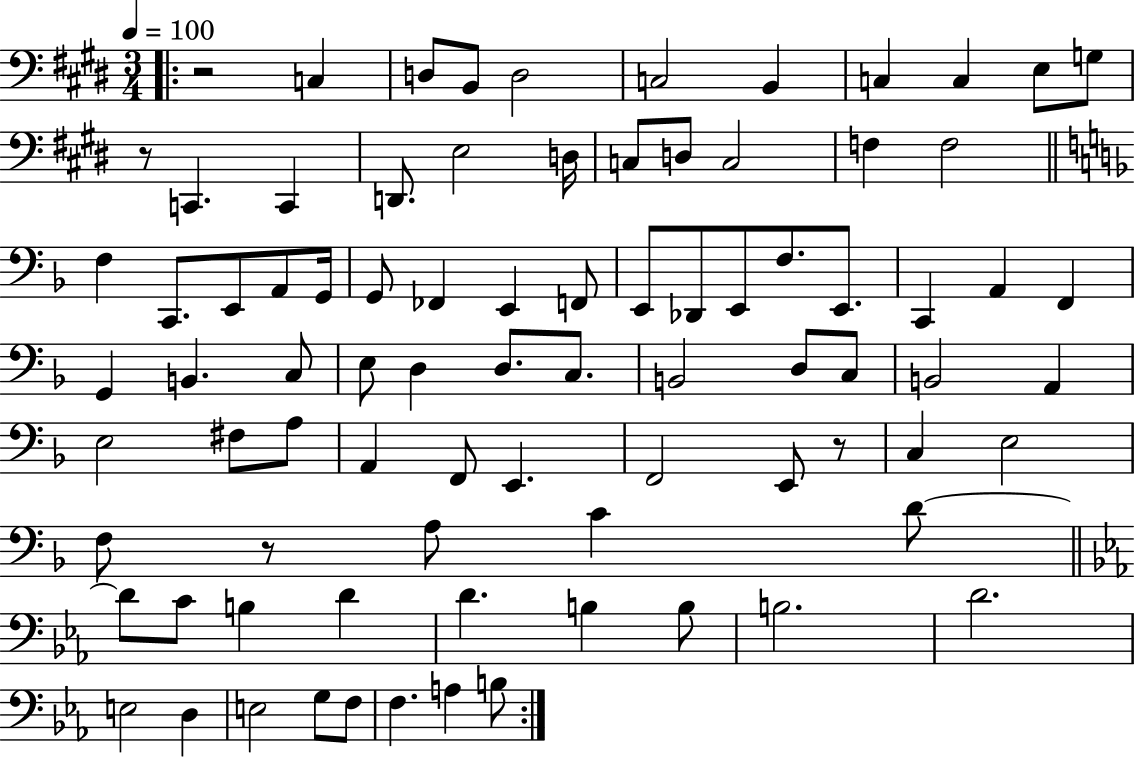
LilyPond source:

{
  \clef bass
  \numericTimeSignature
  \time 3/4
  \key e \major
  \tempo 4 = 100
  \repeat volta 2 { \bar ".|:" r2 c4 | d8 b,8 d2 | c2 b,4 | c4 c4 e8 g8 | \break r8 c,4. c,4 | d,8. e2 d16 | c8 d8 c2 | f4 f2 | \break \bar "||" \break \key f \major f4 c,8. e,8 a,8 g,16 | g,8 fes,4 e,4 f,8 | e,8 des,8 e,8 f8. e,8. | c,4 a,4 f,4 | \break g,4 b,4. c8 | e8 d4 d8. c8. | b,2 d8 c8 | b,2 a,4 | \break e2 fis8 a8 | a,4 f,8 e,4. | f,2 e,8 r8 | c4 e2 | \break f8 r8 a8 c'4 d'8~ | \bar "||" \break \key c \minor d'8 c'8 b4 d'4 | d'4. b4 b8 | b2. | d'2. | \break e2 d4 | e2 g8 f8 | f4. a4 b8 | }
}